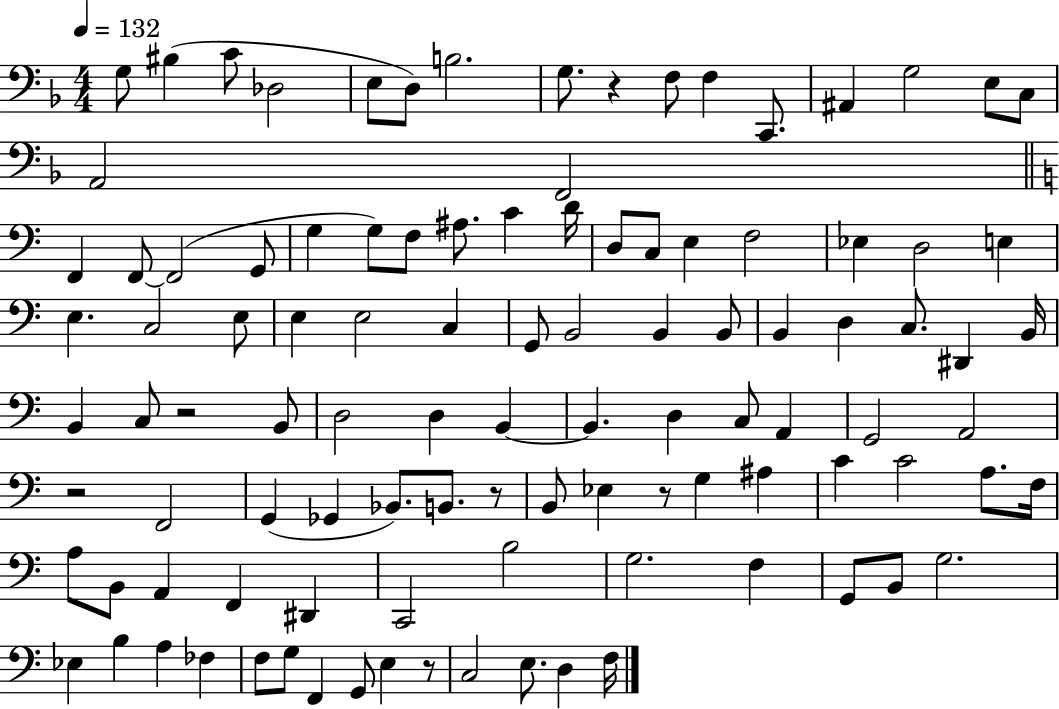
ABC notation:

X:1
T:
M:4/4
L:1/8
Q:1/4=132
K:F clef=bass
G, (^B,2 C _D,4 | E, D,) =B,6 | G,3/2 z2 F, F,2 C,,3/2 | ^A,,2 G,4 E, C, |
A,,4 F,,4 ||
K:Am clef=bass
F,,2 F,,- (F,,4 G,, | G,2 G,) F, ^A,3/2 C2 D/2 | D, C, E,2 F,4 | _E,2 D,4 =E,2 |
E,3 C,4 E, | E,2 E,4 C,2 | G,, B,,4 B,,2 B,, | B,,2 D,2 C,3/2 ^D,,2 B,,/2 |
B,,2 C, z4 B,, | D,4 D,2 B,,2- | B,,3 D,2 C, A,,2 | G,,4 A,,4 |
z4 F,,4 | (G,,2 _G,,2 _B,,3/2) =B,,3/2 z | B,, _E,2 z G,2 ^A,2 | C2 C4 A,3/2 F,/2 |
A, B,, A,,2 F,,2 ^D,,2 | C,,4 B,4 | G,6 F,2 | G,, B,, G,6 |
_E,2 B,2 A,2 _F,2 | F, G, F,,2 G,, E,2 z | C,4 E,3/2 D,2 F,/2 |]